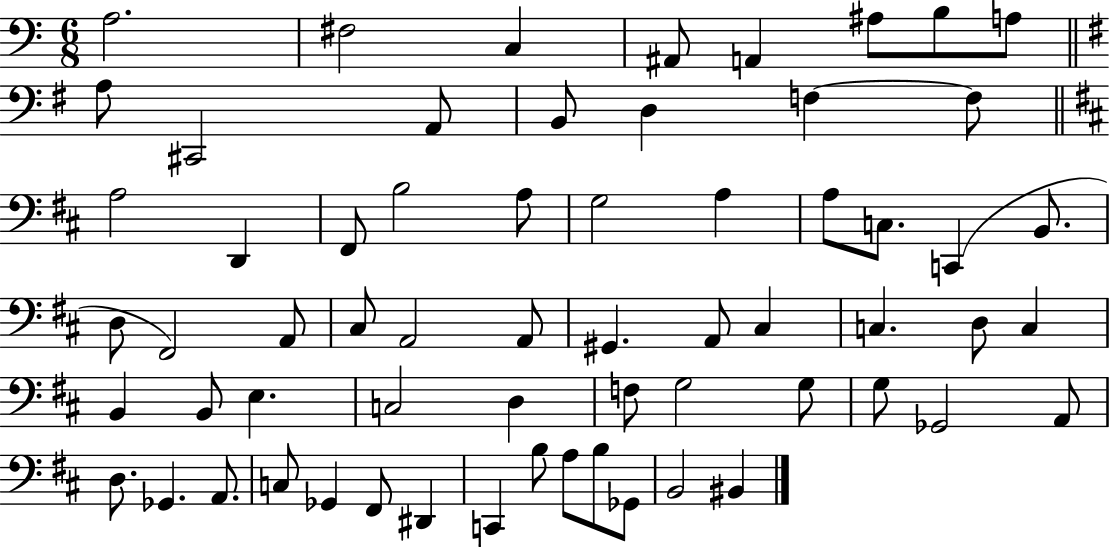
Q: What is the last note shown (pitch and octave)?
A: B#2